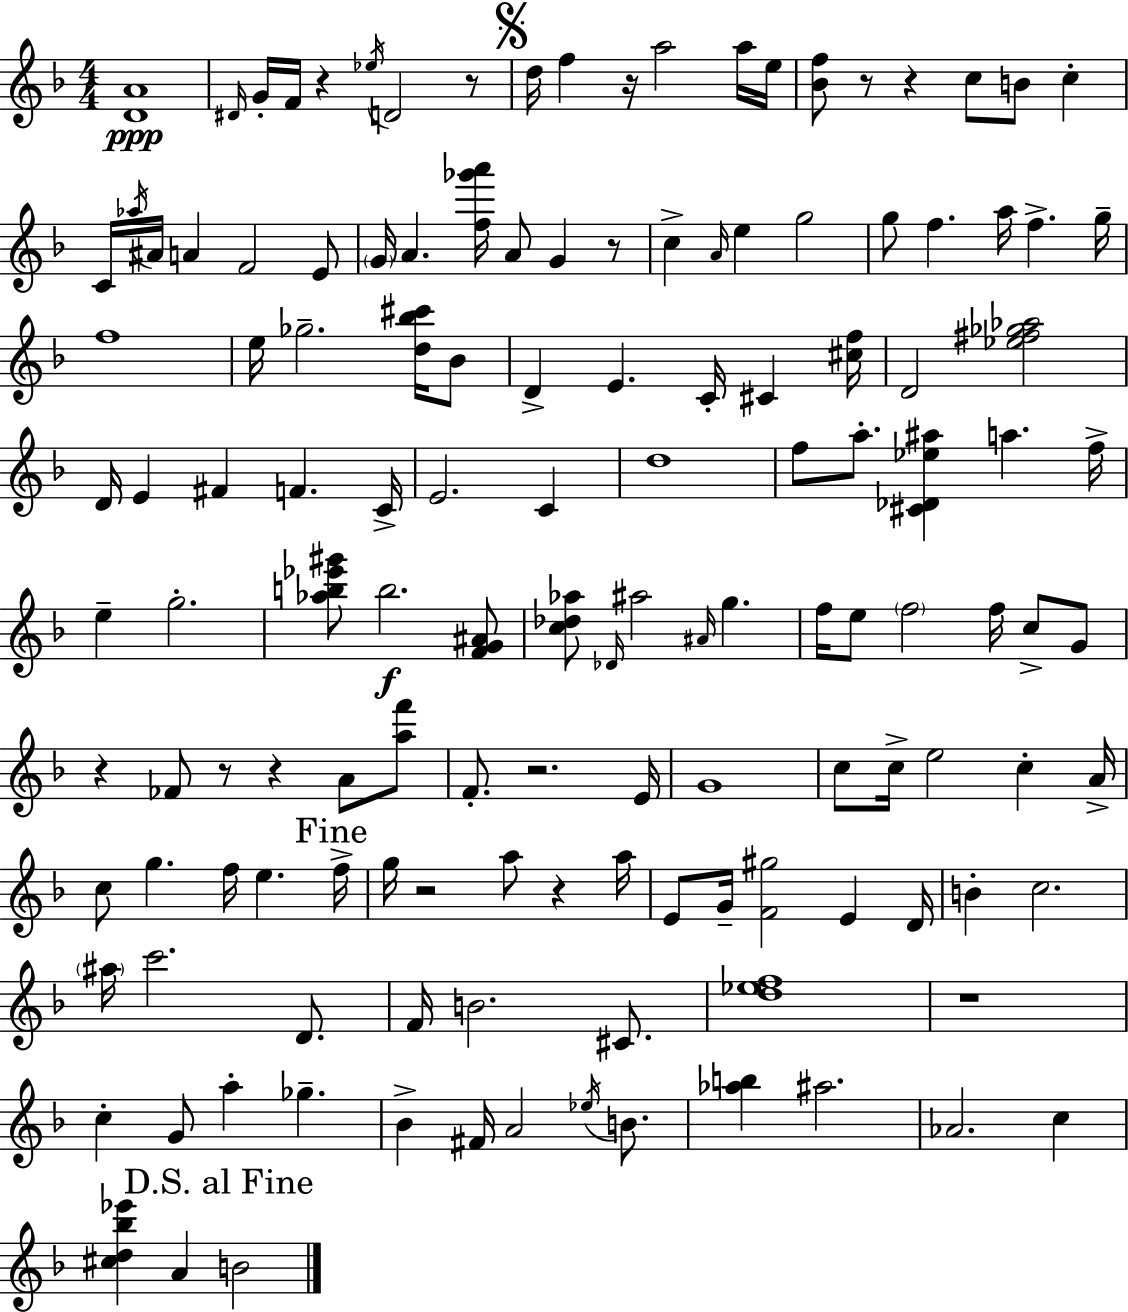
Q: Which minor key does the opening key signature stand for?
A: D minor